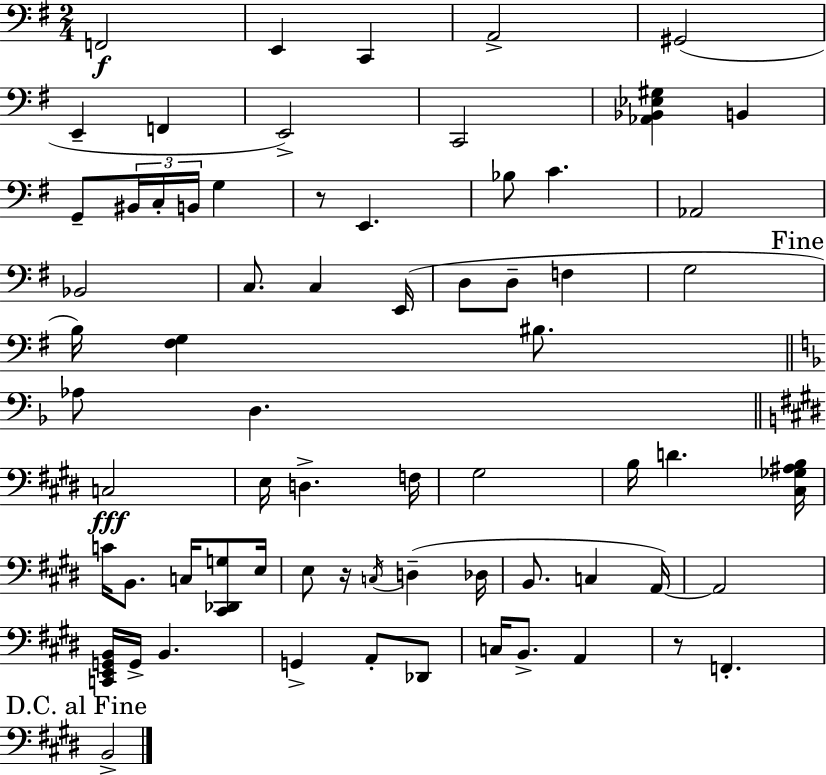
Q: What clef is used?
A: bass